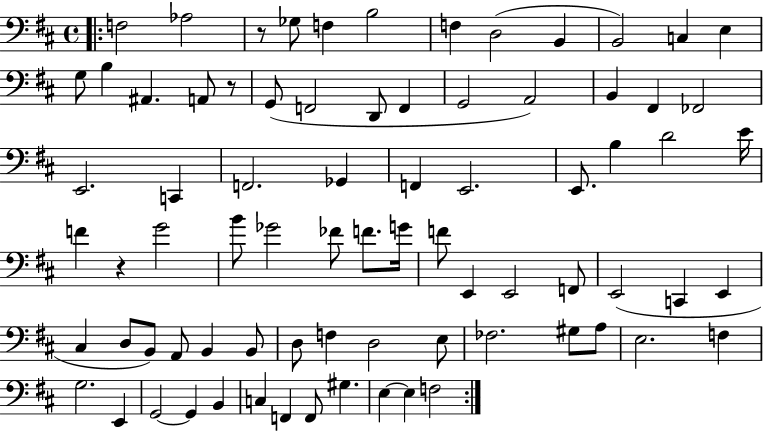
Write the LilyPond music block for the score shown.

{
  \clef bass
  \time 4/4
  \defaultTimeSignature
  \key d \major
  \repeat volta 2 { \bar ".|:" f2 aes2 | r8 ges8 f4 b2 | f4 d2( b,4 | b,2) c4 e4 | \break g8 b4 ais,4. a,8 r8 | g,8( f,2 d,8 f,4 | g,2 a,2) | b,4 fis,4 fes,2 | \break e,2. c,4 | f,2. ges,4 | f,4 e,2. | e,8. b4 d'2 e'16 | \break f'4 r4 g'2 | b'8 ges'2 fes'8 f'8. g'16 | f'8 e,4 e,2 f,8 | e,2( c,4 e,4 | \break cis4 d8 b,8) a,8 b,4 b,8 | d8 f4 d2 e8 | fes2. gis8 a8 | e2. f4 | \break g2. e,4 | g,2~ g,4 b,4 | c4 f,4 f,8 gis4. | e4~ e4 f2 | \break }
}